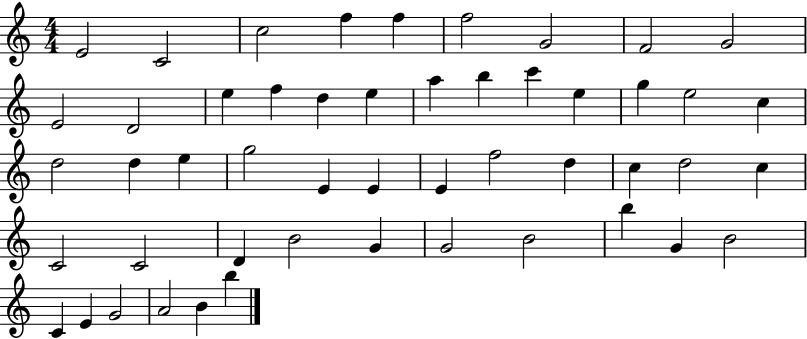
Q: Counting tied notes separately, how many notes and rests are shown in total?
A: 50